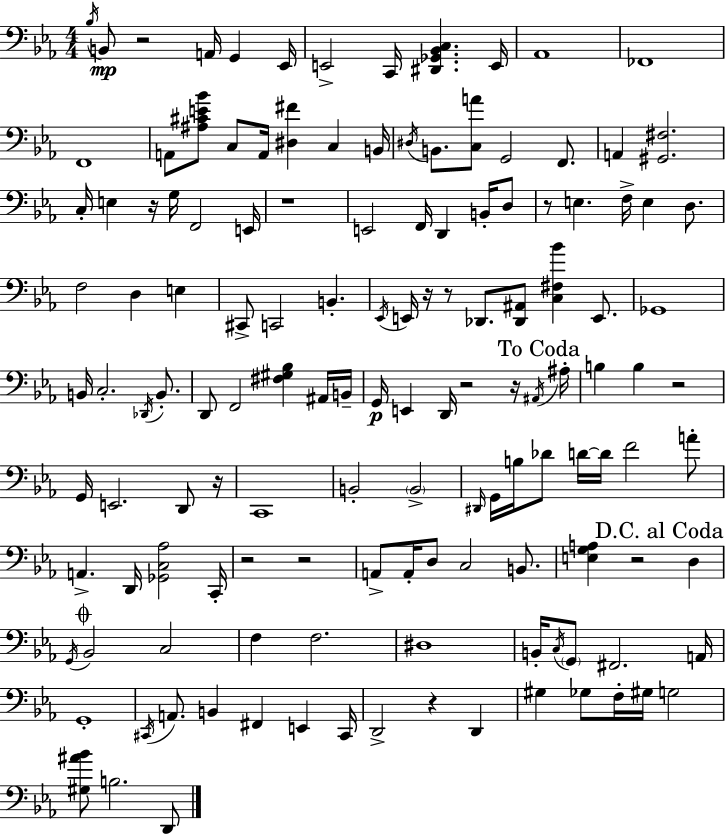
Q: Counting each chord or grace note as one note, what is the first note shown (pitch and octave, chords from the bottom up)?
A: Bb3